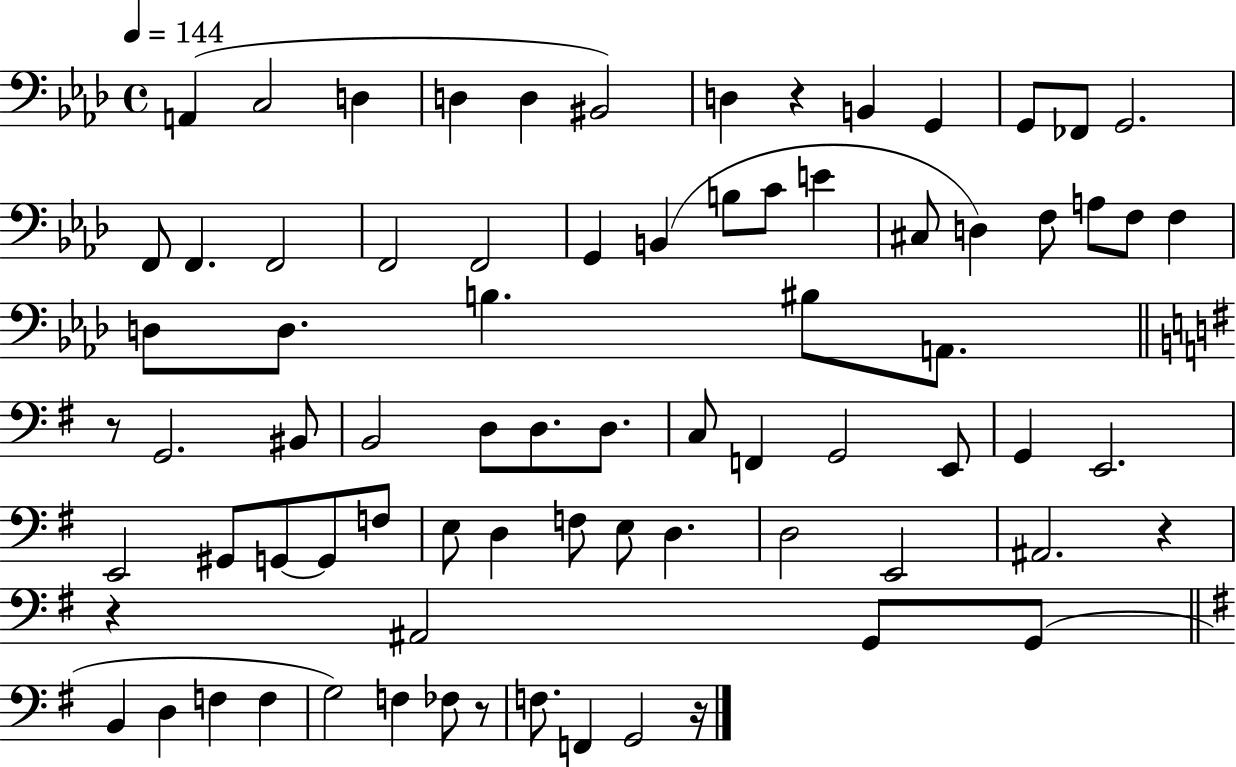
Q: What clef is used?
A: bass